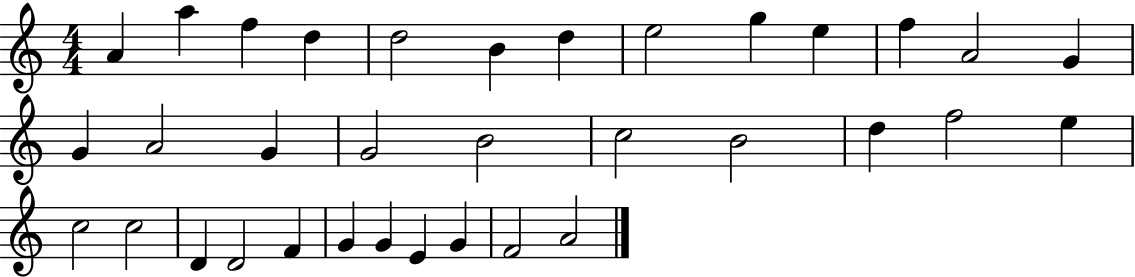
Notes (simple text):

A4/q A5/q F5/q D5/q D5/h B4/q D5/q E5/h G5/q E5/q F5/q A4/h G4/q G4/q A4/h G4/q G4/h B4/h C5/h B4/h D5/q F5/h E5/q C5/h C5/h D4/q D4/h F4/q G4/q G4/q E4/q G4/q F4/h A4/h